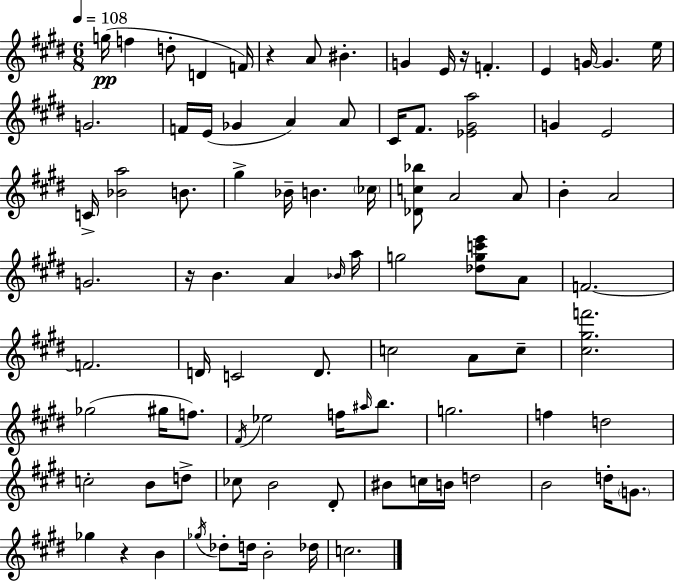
{
  \clef treble
  \numericTimeSignature
  \time 6/8
  \key e \major
  \tempo 4 = 108
  g''16(\pp f''4 d''8-. d'4 f'16) | r4 a'8 bis'4.-. | g'4 e'16 r16 f'4.-. | e'4 g'16~ g'4. e''16 | \break g'2. | f'16 e'16( ges'4 a'4) a'8 | cis'16 fis'8. <ees' gis' a''>2 | g'4 e'2 | \break c'16-> <bes' a''>2 b'8. | gis''4-> bes'16-- b'4. \parenthesize ces''16 | <des' c'' bes''>8 a'2 a'8 | b'4-. a'2 | \break g'2. | r16 b'4. a'4 \grace { bes'16 } a''16 | g''2 <des'' g'' c''' e'''>8 a'8 | f'2.~ | \break f'2. | d'16 c'2 d'8. | c''2 a'8 c''8-- | <cis'' gis'' f'''>2. | \break ges''2( gis''16 f''8.) | \acciaccatura { fis'16 } ees''2 f''16 \grace { ais''16 } b''8. | g''2. | f''4 d''2 | \break c''2-. b'8 d''8-> | ces''8 b'2 dis'8-. | bis'8 c''16 b'16 d''2 | b'2 d''16-. \parenthesize g'8. | \break ges''4 r4 b'4 | \acciaccatura { ges''16 } des''8-. d''16 b'2-. des''16 | c''2. | \bar "|."
}